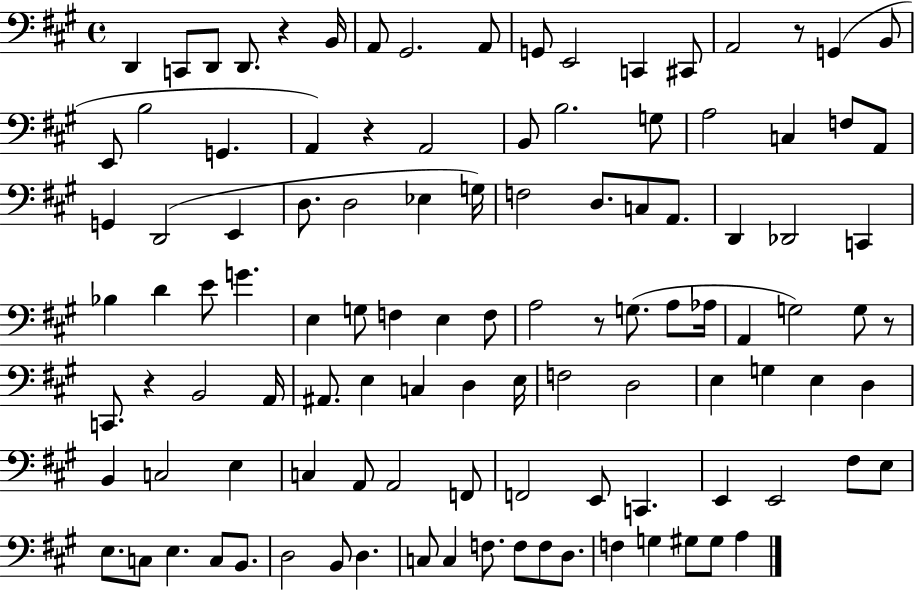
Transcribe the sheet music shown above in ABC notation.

X:1
T:
M:C
L:1/8
K:A clef=bass
D,,2 =C,, D,, D,,3/2 z2 B,,/2 | A,, G,,6 A,, | =G,, E,,4 =C,,2 ^C,, | A,,4 z (=G,,2 B,, |
E,, B,4 =G,,3 | A,,2) z2 A,,4 | B,, B,6 =G, | A,4 =C,2 =F, A,, |
=G,,2 (D,,4 E,,2 | D,3/2 D,4 _E,2 =G,/2) | =F,4 D,3/2 =C, A,,3/2 | D,,2 _D,,4 =C,,2 |
_B,2 D2 E =G3 | E,2 =G, =F,2 E,2 =F, | A,4 z (=G,3/2 A, _A,/2 | A,,2 =G,4) =G, z |
=C,,3/2 z2 B,,4 A,,/2 | ^A,,3/2 E,2 =C,2 D,2 E,/2 | =F,4 D,4 | E,2 =G,2 E,2 D,2 |
B,,2 =C,4 E,2 | =C,2 A,, A,,4 =F,, | =F,,4 E,, =C,,3 | E,,2 E,,4 F, E, |
E,3/2 =C, E,3 =C, B,,3/2 | D,4 B,, D,3 | =C, =C,2 =F,3/2 =F, =F, D,3/2 | =F,2 =G,2 ^G, ^G, A,2 |]